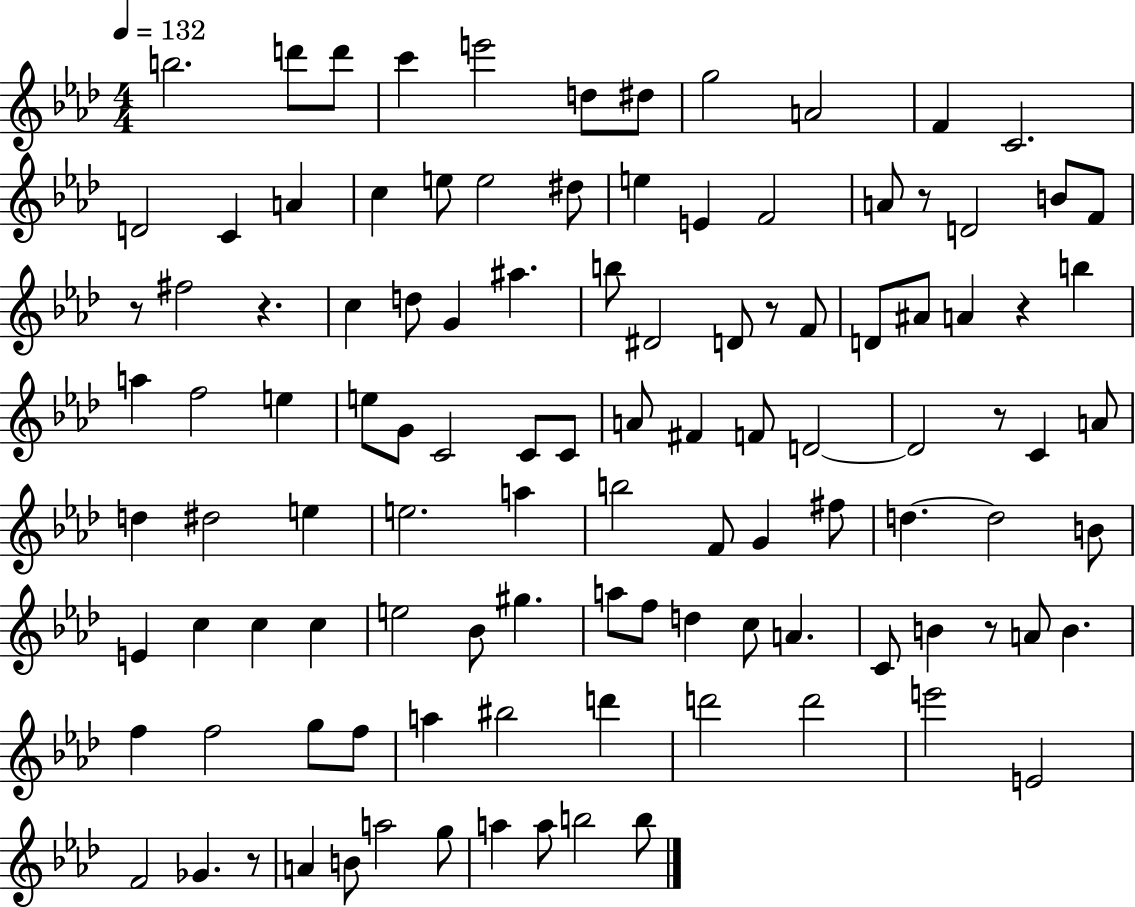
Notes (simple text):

B5/h. D6/e D6/e C6/q E6/h D5/e D#5/e G5/h A4/h F4/q C4/h. D4/h C4/q A4/q C5/q E5/e E5/h D#5/e E5/q E4/q F4/h A4/e R/e D4/h B4/e F4/e R/e F#5/h R/q. C5/q D5/e G4/q A#5/q. B5/e D#4/h D4/e R/e F4/e D4/e A#4/e A4/q R/q B5/q A5/q F5/h E5/q E5/e G4/e C4/h C4/e C4/e A4/e F#4/q F4/e D4/h D4/h R/e C4/q A4/e D5/q D#5/h E5/q E5/h. A5/q B5/h F4/e G4/q F#5/e D5/q. D5/h B4/e E4/q C5/q C5/q C5/q E5/h Bb4/e G#5/q. A5/e F5/e D5/q C5/e A4/q. C4/e B4/q R/e A4/e B4/q. F5/q F5/h G5/e F5/e A5/q B#5/h D6/q D6/h D6/h E6/h E4/h F4/h Gb4/q. R/e A4/q B4/e A5/h G5/e A5/q A5/e B5/h B5/e